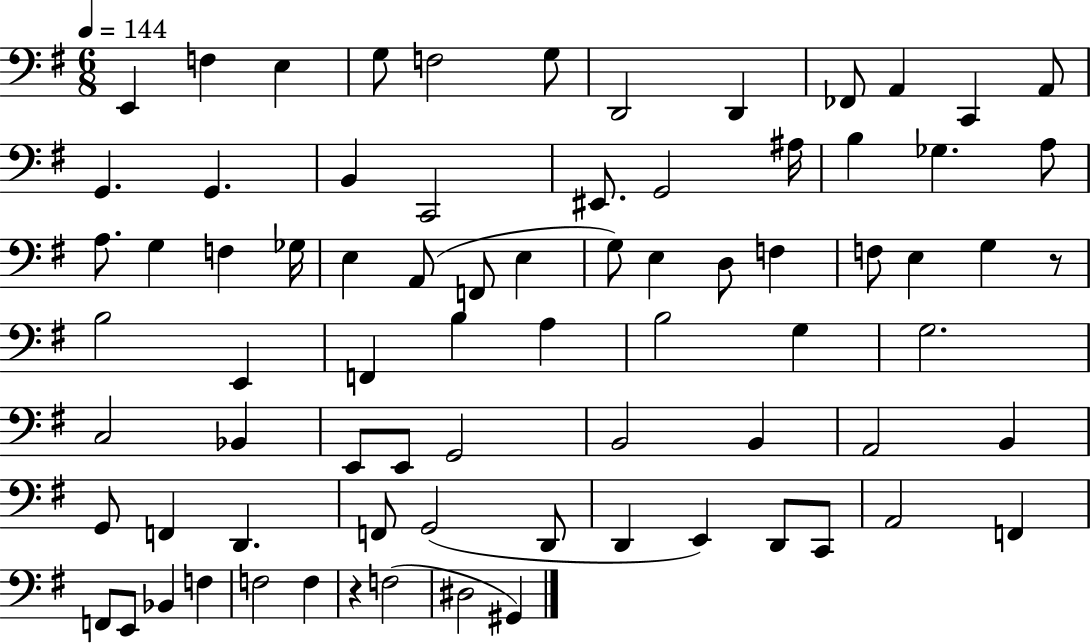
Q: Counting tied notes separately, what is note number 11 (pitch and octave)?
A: C2